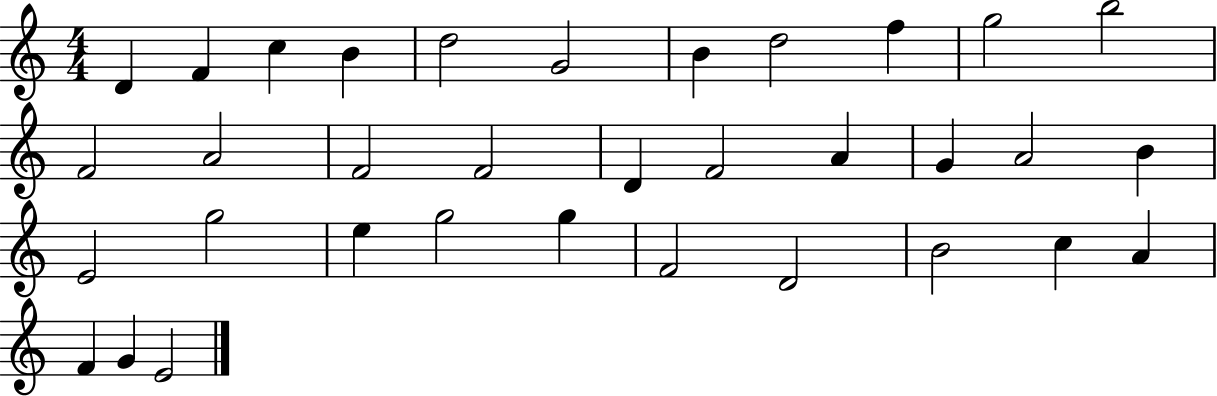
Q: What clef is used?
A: treble